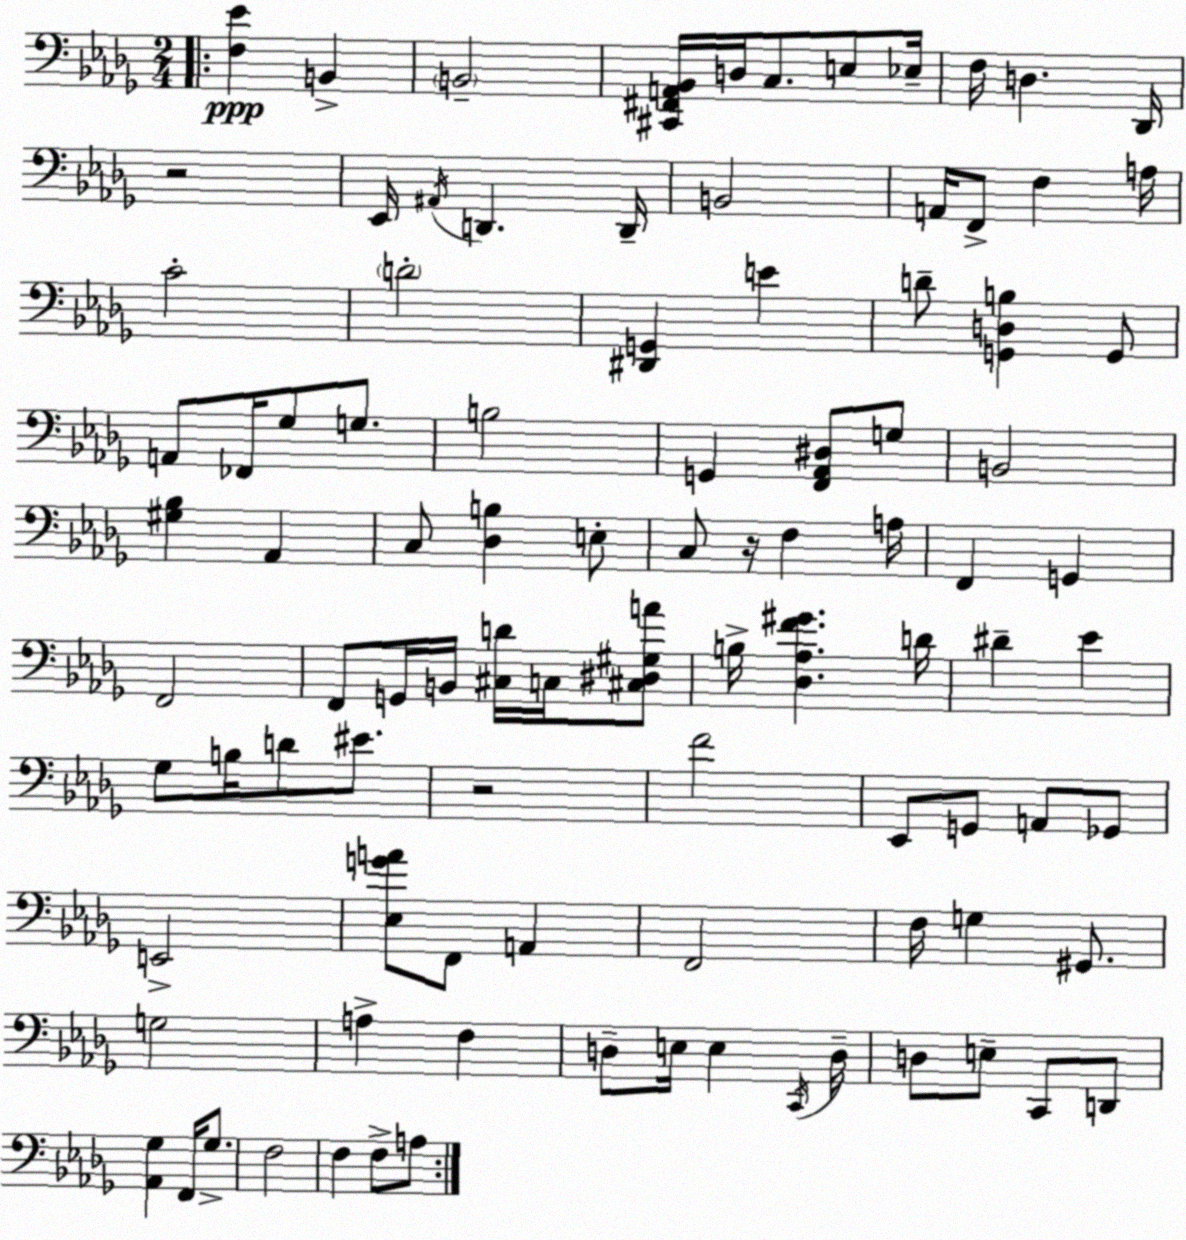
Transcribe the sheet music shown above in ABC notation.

X:1
T:
M:2/4
L:1/8
K:Bbm clef=bass
|: !ppp![F,E]2 !accent!=B,,2 | !tenuto!=B,,4 | [^C,,^F,,=A,,B,,]/2 =D,/2 =C,3/2 =E, !tenuto!_E,/2 | F,/2 =D,3 _D,,/2 |
z4 | E,,/2 {/^A,,/2} =D,,3 !tenuto!=D,,/2 | =B,,4 | =A,,/2 !accent!F,, F,2 =A,/2 |
.C4 | .=D4 | [^D,,=G,,]2 =E2 | !tenuto!=D [=G,,=D,=B,]2 =G,, |
=A,, _F,,/2 G, =G,3/2 | =B,4 | =G,,2 [F,,A,,^D,] =G, | =B,,4 |
[^G,B,]2 A,,2 | C, [D,=B,]2 .=E, | C, z/2 F,2 =A,/2 | F,,2 =G,,2 |
F,,4 | F,, =G,,/2 =B,,/2 [^C,=D]/2 =C,/2 [^C,^D,^G,=A] | !accent!=B,/2 [D,A,F^G]3 =D/2 | !tenuto!^D2 E2 |
G, =B,/2 =D ^E3/2 | z4 | F4 | E,, =G,, =A,, _G,, |
!accent!=E,,4 | [E,=G=A] F,, =A,,2 | F,,4 | F,/2 =G,2 ^G,,3/2 |
=G,4 | !accent!=A,2 F,2 | !tenuto!=D, =E,/2 =E,2 {/C,,/2} !tenuto!=D,/2 | =D, !tenuto!=E, C,, =D,, |
[A,,G,]2 F,,/2 !accent!G,3/2 | F,4 | F,2 !accent!F, =A, :|